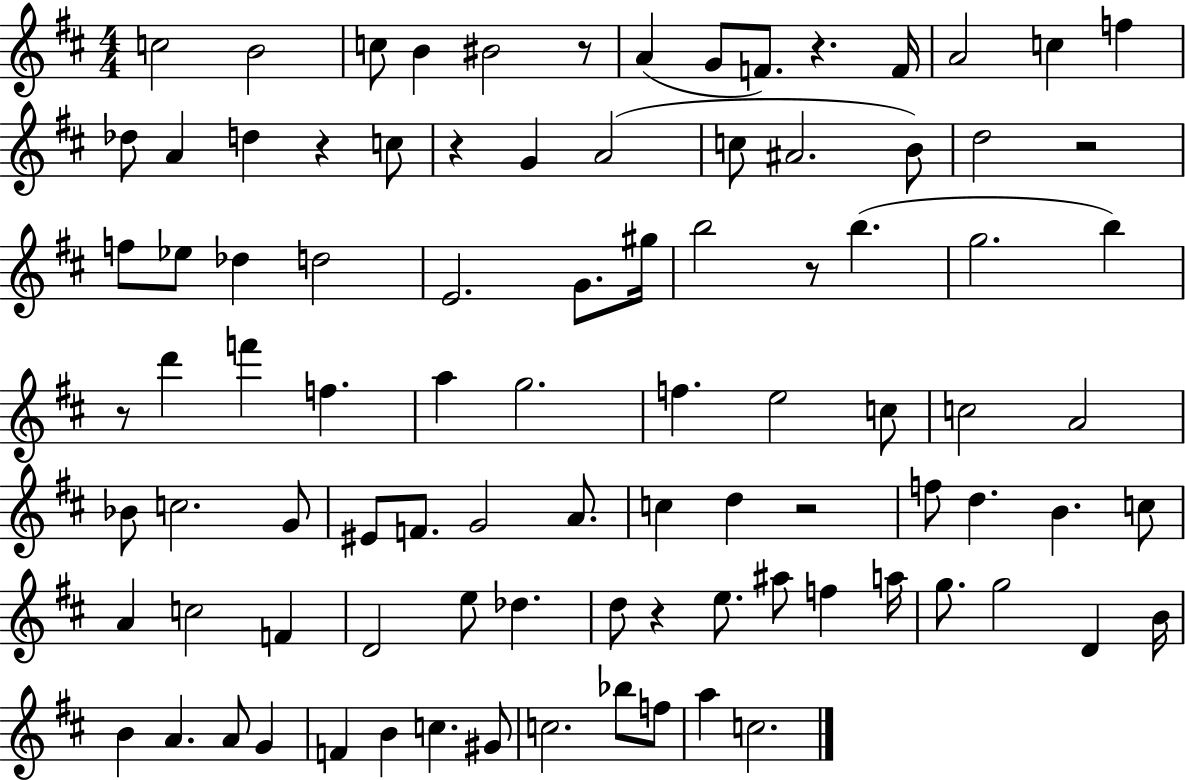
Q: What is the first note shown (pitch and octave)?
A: C5